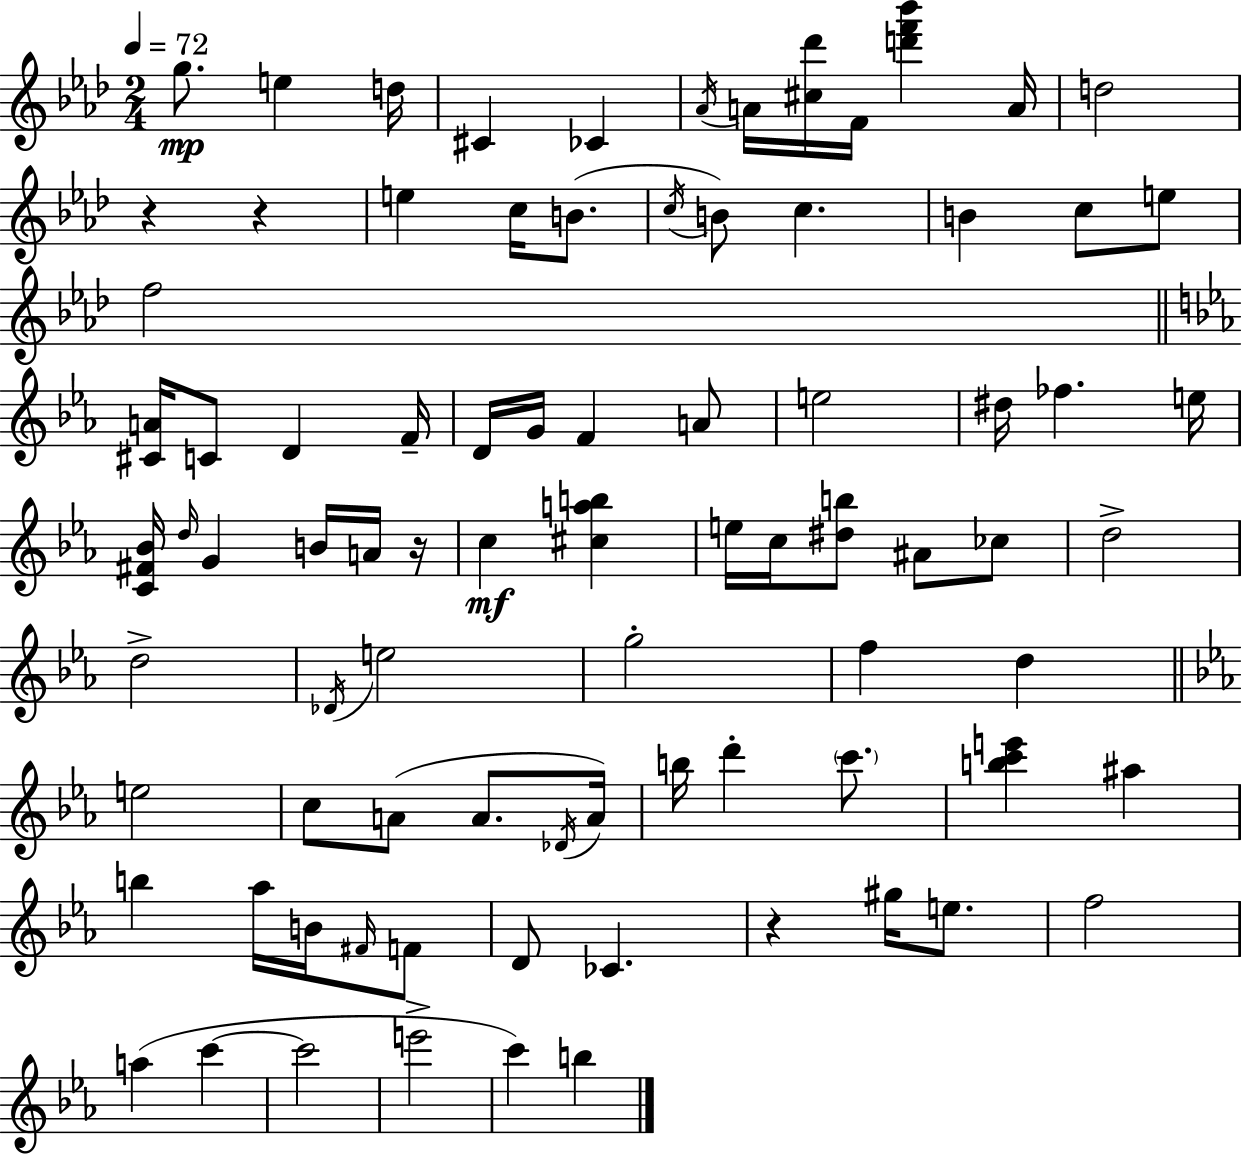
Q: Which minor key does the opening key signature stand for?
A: F minor